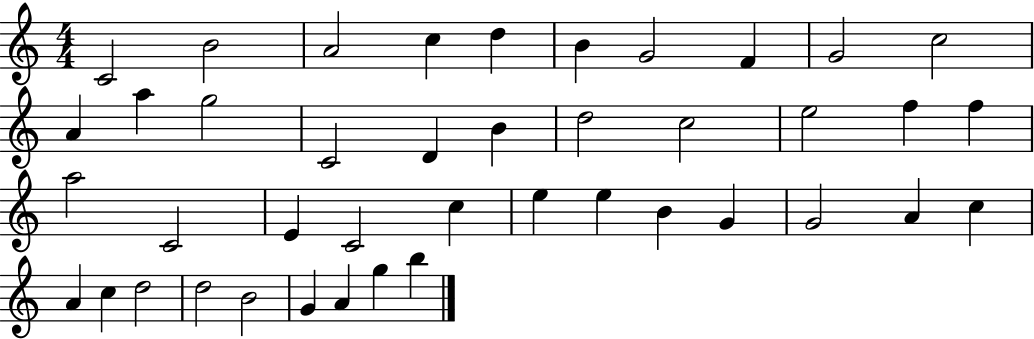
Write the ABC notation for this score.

X:1
T:
M:4/4
L:1/8
K:C
C4 B4 | A4 c2 d2 | B2 G4 F2 | G4 c4 |
A2 a2 g4 | C4 D2 B2 | d4 c4 | e4 f2 f2 |
a4 C4 | E2 C4 c2 | e2 e2 B2 G2 | G4 A2 c2 |
A2 c2 d4 | d4 B4 | G2 A2 g2 b2 |]